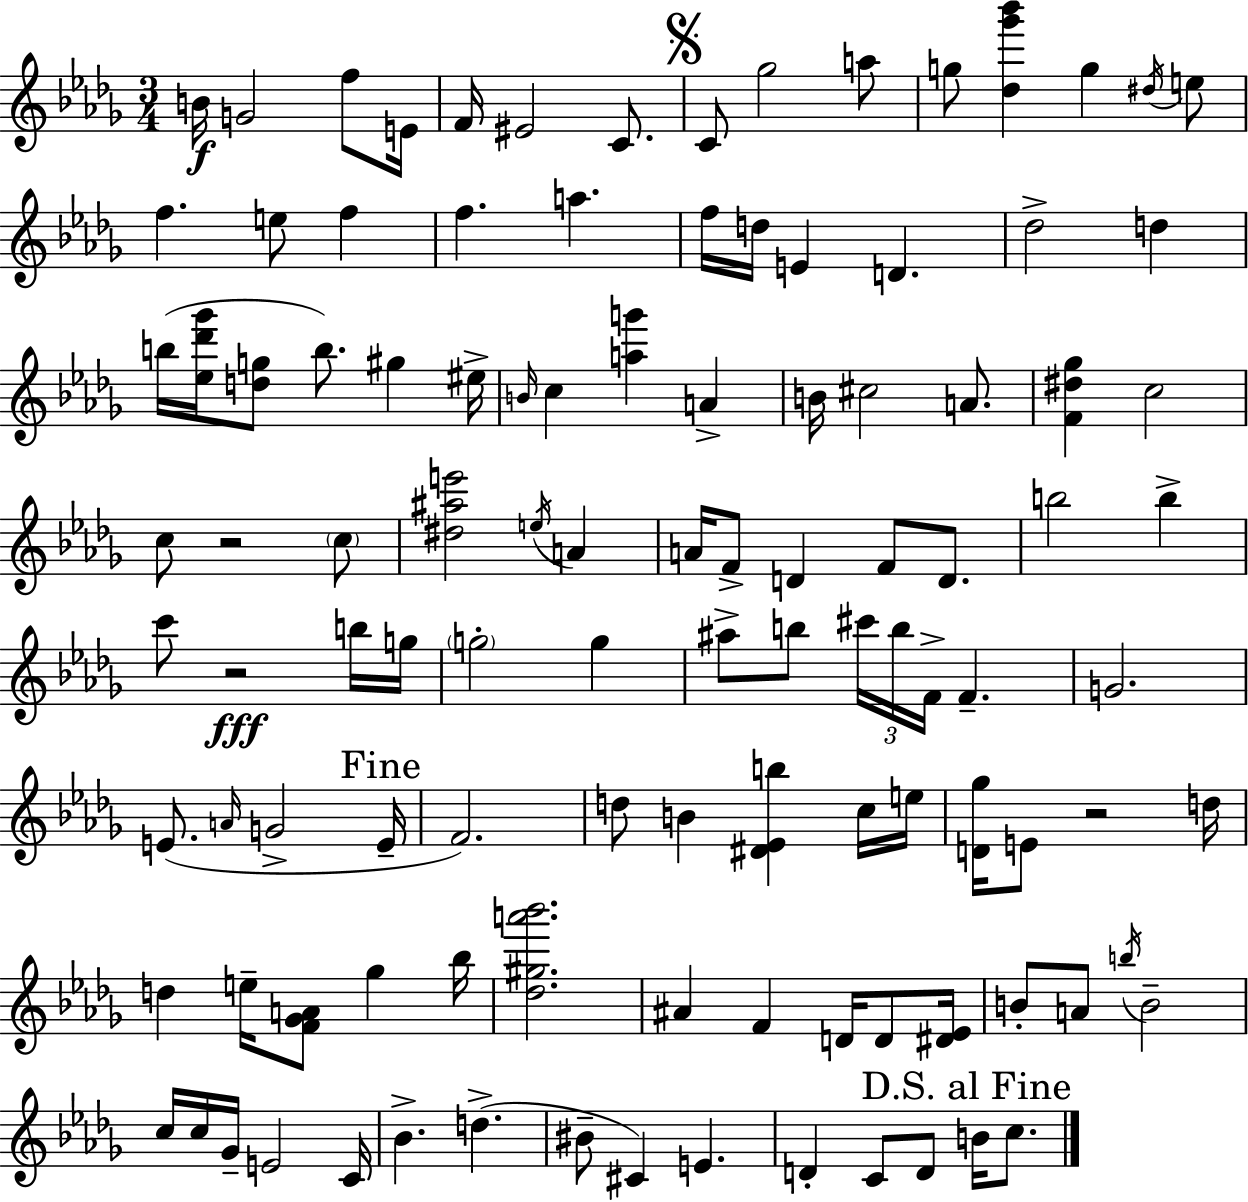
{
  \clef treble
  \numericTimeSignature
  \time 3/4
  \key bes \minor
  b'16\f g'2 f''8 e'16 | f'16 eis'2 c'8. | \mark \markup { \musicglyph "scripts.segno" } c'8 ges''2 a''8 | g''8 <des'' ges''' bes'''>4 g''4 \acciaccatura { dis''16 } e''8 | \break f''4. e''8 f''4 | f''4. a''4. | f''16 d''16 e'4 d'4. | des''2-> d''4 | \break b''16( <ees'' des''' ges'''>16 <d'' g''>8 b''8.) gis''4 eis''16-> | \grace { b'16 } c''4 <a'' g'''>4 a'4-> | b'16 cis''2 a'8. | <f' dis'' ges''>4 c''2 | \break c''8 r2 \parenthesize c''8 | <dis'' ais'' e'''>2 \acciaccatura { e''16 } a'4 | a'16 f'8-> d'4 f'8 d'8. | b''2 b''4-> | \break c'''8 r2\fff b''16 g''16 | \parenthesize g''2-. g''4 | ais''8-> b''8 \tuplet 3/2 { cis'''16 b''16 f'16-> } f'4.-- | g'2. | \break e'8.( \grace { a'16 } g'2-> e'16-- | \once \override Score.RehearsalMark.break-visibility = #begin-of-line-invisible \once \override Score.RehearsalMark.self-alignment-X = #RIGHT \mark "Fine" f'2.) | d''8 b'4 <dis' ees' b''>4 c''16 e''16 | <d' ges''>16 e'8 r2 d''16 | \break d''4 e''16-- <f' ges' a'>8 ges''4 bes''16 | <des'' gis'' a''' bes'''>2. | ais'4 f'4 d'16 d'8 <dis' ees'>16 | b'8-. a'8 \acciaccatura { b''16 } b'2-- | \break c''16 c''16 ges'16-- e'2 c'16 | bes'4.-> d''4.->( | bis'8-- cis'4) e'4. | d'4-. c'8 d'8 b'16 c''8. | \break \once \override Score.RehearsalMark.break-visibility = #begin-of-line-invisible \once \override Score.RehearsalMark.self-alignment-X = #RIGHT \mark "D.S. al Fine" \bar "|."
}